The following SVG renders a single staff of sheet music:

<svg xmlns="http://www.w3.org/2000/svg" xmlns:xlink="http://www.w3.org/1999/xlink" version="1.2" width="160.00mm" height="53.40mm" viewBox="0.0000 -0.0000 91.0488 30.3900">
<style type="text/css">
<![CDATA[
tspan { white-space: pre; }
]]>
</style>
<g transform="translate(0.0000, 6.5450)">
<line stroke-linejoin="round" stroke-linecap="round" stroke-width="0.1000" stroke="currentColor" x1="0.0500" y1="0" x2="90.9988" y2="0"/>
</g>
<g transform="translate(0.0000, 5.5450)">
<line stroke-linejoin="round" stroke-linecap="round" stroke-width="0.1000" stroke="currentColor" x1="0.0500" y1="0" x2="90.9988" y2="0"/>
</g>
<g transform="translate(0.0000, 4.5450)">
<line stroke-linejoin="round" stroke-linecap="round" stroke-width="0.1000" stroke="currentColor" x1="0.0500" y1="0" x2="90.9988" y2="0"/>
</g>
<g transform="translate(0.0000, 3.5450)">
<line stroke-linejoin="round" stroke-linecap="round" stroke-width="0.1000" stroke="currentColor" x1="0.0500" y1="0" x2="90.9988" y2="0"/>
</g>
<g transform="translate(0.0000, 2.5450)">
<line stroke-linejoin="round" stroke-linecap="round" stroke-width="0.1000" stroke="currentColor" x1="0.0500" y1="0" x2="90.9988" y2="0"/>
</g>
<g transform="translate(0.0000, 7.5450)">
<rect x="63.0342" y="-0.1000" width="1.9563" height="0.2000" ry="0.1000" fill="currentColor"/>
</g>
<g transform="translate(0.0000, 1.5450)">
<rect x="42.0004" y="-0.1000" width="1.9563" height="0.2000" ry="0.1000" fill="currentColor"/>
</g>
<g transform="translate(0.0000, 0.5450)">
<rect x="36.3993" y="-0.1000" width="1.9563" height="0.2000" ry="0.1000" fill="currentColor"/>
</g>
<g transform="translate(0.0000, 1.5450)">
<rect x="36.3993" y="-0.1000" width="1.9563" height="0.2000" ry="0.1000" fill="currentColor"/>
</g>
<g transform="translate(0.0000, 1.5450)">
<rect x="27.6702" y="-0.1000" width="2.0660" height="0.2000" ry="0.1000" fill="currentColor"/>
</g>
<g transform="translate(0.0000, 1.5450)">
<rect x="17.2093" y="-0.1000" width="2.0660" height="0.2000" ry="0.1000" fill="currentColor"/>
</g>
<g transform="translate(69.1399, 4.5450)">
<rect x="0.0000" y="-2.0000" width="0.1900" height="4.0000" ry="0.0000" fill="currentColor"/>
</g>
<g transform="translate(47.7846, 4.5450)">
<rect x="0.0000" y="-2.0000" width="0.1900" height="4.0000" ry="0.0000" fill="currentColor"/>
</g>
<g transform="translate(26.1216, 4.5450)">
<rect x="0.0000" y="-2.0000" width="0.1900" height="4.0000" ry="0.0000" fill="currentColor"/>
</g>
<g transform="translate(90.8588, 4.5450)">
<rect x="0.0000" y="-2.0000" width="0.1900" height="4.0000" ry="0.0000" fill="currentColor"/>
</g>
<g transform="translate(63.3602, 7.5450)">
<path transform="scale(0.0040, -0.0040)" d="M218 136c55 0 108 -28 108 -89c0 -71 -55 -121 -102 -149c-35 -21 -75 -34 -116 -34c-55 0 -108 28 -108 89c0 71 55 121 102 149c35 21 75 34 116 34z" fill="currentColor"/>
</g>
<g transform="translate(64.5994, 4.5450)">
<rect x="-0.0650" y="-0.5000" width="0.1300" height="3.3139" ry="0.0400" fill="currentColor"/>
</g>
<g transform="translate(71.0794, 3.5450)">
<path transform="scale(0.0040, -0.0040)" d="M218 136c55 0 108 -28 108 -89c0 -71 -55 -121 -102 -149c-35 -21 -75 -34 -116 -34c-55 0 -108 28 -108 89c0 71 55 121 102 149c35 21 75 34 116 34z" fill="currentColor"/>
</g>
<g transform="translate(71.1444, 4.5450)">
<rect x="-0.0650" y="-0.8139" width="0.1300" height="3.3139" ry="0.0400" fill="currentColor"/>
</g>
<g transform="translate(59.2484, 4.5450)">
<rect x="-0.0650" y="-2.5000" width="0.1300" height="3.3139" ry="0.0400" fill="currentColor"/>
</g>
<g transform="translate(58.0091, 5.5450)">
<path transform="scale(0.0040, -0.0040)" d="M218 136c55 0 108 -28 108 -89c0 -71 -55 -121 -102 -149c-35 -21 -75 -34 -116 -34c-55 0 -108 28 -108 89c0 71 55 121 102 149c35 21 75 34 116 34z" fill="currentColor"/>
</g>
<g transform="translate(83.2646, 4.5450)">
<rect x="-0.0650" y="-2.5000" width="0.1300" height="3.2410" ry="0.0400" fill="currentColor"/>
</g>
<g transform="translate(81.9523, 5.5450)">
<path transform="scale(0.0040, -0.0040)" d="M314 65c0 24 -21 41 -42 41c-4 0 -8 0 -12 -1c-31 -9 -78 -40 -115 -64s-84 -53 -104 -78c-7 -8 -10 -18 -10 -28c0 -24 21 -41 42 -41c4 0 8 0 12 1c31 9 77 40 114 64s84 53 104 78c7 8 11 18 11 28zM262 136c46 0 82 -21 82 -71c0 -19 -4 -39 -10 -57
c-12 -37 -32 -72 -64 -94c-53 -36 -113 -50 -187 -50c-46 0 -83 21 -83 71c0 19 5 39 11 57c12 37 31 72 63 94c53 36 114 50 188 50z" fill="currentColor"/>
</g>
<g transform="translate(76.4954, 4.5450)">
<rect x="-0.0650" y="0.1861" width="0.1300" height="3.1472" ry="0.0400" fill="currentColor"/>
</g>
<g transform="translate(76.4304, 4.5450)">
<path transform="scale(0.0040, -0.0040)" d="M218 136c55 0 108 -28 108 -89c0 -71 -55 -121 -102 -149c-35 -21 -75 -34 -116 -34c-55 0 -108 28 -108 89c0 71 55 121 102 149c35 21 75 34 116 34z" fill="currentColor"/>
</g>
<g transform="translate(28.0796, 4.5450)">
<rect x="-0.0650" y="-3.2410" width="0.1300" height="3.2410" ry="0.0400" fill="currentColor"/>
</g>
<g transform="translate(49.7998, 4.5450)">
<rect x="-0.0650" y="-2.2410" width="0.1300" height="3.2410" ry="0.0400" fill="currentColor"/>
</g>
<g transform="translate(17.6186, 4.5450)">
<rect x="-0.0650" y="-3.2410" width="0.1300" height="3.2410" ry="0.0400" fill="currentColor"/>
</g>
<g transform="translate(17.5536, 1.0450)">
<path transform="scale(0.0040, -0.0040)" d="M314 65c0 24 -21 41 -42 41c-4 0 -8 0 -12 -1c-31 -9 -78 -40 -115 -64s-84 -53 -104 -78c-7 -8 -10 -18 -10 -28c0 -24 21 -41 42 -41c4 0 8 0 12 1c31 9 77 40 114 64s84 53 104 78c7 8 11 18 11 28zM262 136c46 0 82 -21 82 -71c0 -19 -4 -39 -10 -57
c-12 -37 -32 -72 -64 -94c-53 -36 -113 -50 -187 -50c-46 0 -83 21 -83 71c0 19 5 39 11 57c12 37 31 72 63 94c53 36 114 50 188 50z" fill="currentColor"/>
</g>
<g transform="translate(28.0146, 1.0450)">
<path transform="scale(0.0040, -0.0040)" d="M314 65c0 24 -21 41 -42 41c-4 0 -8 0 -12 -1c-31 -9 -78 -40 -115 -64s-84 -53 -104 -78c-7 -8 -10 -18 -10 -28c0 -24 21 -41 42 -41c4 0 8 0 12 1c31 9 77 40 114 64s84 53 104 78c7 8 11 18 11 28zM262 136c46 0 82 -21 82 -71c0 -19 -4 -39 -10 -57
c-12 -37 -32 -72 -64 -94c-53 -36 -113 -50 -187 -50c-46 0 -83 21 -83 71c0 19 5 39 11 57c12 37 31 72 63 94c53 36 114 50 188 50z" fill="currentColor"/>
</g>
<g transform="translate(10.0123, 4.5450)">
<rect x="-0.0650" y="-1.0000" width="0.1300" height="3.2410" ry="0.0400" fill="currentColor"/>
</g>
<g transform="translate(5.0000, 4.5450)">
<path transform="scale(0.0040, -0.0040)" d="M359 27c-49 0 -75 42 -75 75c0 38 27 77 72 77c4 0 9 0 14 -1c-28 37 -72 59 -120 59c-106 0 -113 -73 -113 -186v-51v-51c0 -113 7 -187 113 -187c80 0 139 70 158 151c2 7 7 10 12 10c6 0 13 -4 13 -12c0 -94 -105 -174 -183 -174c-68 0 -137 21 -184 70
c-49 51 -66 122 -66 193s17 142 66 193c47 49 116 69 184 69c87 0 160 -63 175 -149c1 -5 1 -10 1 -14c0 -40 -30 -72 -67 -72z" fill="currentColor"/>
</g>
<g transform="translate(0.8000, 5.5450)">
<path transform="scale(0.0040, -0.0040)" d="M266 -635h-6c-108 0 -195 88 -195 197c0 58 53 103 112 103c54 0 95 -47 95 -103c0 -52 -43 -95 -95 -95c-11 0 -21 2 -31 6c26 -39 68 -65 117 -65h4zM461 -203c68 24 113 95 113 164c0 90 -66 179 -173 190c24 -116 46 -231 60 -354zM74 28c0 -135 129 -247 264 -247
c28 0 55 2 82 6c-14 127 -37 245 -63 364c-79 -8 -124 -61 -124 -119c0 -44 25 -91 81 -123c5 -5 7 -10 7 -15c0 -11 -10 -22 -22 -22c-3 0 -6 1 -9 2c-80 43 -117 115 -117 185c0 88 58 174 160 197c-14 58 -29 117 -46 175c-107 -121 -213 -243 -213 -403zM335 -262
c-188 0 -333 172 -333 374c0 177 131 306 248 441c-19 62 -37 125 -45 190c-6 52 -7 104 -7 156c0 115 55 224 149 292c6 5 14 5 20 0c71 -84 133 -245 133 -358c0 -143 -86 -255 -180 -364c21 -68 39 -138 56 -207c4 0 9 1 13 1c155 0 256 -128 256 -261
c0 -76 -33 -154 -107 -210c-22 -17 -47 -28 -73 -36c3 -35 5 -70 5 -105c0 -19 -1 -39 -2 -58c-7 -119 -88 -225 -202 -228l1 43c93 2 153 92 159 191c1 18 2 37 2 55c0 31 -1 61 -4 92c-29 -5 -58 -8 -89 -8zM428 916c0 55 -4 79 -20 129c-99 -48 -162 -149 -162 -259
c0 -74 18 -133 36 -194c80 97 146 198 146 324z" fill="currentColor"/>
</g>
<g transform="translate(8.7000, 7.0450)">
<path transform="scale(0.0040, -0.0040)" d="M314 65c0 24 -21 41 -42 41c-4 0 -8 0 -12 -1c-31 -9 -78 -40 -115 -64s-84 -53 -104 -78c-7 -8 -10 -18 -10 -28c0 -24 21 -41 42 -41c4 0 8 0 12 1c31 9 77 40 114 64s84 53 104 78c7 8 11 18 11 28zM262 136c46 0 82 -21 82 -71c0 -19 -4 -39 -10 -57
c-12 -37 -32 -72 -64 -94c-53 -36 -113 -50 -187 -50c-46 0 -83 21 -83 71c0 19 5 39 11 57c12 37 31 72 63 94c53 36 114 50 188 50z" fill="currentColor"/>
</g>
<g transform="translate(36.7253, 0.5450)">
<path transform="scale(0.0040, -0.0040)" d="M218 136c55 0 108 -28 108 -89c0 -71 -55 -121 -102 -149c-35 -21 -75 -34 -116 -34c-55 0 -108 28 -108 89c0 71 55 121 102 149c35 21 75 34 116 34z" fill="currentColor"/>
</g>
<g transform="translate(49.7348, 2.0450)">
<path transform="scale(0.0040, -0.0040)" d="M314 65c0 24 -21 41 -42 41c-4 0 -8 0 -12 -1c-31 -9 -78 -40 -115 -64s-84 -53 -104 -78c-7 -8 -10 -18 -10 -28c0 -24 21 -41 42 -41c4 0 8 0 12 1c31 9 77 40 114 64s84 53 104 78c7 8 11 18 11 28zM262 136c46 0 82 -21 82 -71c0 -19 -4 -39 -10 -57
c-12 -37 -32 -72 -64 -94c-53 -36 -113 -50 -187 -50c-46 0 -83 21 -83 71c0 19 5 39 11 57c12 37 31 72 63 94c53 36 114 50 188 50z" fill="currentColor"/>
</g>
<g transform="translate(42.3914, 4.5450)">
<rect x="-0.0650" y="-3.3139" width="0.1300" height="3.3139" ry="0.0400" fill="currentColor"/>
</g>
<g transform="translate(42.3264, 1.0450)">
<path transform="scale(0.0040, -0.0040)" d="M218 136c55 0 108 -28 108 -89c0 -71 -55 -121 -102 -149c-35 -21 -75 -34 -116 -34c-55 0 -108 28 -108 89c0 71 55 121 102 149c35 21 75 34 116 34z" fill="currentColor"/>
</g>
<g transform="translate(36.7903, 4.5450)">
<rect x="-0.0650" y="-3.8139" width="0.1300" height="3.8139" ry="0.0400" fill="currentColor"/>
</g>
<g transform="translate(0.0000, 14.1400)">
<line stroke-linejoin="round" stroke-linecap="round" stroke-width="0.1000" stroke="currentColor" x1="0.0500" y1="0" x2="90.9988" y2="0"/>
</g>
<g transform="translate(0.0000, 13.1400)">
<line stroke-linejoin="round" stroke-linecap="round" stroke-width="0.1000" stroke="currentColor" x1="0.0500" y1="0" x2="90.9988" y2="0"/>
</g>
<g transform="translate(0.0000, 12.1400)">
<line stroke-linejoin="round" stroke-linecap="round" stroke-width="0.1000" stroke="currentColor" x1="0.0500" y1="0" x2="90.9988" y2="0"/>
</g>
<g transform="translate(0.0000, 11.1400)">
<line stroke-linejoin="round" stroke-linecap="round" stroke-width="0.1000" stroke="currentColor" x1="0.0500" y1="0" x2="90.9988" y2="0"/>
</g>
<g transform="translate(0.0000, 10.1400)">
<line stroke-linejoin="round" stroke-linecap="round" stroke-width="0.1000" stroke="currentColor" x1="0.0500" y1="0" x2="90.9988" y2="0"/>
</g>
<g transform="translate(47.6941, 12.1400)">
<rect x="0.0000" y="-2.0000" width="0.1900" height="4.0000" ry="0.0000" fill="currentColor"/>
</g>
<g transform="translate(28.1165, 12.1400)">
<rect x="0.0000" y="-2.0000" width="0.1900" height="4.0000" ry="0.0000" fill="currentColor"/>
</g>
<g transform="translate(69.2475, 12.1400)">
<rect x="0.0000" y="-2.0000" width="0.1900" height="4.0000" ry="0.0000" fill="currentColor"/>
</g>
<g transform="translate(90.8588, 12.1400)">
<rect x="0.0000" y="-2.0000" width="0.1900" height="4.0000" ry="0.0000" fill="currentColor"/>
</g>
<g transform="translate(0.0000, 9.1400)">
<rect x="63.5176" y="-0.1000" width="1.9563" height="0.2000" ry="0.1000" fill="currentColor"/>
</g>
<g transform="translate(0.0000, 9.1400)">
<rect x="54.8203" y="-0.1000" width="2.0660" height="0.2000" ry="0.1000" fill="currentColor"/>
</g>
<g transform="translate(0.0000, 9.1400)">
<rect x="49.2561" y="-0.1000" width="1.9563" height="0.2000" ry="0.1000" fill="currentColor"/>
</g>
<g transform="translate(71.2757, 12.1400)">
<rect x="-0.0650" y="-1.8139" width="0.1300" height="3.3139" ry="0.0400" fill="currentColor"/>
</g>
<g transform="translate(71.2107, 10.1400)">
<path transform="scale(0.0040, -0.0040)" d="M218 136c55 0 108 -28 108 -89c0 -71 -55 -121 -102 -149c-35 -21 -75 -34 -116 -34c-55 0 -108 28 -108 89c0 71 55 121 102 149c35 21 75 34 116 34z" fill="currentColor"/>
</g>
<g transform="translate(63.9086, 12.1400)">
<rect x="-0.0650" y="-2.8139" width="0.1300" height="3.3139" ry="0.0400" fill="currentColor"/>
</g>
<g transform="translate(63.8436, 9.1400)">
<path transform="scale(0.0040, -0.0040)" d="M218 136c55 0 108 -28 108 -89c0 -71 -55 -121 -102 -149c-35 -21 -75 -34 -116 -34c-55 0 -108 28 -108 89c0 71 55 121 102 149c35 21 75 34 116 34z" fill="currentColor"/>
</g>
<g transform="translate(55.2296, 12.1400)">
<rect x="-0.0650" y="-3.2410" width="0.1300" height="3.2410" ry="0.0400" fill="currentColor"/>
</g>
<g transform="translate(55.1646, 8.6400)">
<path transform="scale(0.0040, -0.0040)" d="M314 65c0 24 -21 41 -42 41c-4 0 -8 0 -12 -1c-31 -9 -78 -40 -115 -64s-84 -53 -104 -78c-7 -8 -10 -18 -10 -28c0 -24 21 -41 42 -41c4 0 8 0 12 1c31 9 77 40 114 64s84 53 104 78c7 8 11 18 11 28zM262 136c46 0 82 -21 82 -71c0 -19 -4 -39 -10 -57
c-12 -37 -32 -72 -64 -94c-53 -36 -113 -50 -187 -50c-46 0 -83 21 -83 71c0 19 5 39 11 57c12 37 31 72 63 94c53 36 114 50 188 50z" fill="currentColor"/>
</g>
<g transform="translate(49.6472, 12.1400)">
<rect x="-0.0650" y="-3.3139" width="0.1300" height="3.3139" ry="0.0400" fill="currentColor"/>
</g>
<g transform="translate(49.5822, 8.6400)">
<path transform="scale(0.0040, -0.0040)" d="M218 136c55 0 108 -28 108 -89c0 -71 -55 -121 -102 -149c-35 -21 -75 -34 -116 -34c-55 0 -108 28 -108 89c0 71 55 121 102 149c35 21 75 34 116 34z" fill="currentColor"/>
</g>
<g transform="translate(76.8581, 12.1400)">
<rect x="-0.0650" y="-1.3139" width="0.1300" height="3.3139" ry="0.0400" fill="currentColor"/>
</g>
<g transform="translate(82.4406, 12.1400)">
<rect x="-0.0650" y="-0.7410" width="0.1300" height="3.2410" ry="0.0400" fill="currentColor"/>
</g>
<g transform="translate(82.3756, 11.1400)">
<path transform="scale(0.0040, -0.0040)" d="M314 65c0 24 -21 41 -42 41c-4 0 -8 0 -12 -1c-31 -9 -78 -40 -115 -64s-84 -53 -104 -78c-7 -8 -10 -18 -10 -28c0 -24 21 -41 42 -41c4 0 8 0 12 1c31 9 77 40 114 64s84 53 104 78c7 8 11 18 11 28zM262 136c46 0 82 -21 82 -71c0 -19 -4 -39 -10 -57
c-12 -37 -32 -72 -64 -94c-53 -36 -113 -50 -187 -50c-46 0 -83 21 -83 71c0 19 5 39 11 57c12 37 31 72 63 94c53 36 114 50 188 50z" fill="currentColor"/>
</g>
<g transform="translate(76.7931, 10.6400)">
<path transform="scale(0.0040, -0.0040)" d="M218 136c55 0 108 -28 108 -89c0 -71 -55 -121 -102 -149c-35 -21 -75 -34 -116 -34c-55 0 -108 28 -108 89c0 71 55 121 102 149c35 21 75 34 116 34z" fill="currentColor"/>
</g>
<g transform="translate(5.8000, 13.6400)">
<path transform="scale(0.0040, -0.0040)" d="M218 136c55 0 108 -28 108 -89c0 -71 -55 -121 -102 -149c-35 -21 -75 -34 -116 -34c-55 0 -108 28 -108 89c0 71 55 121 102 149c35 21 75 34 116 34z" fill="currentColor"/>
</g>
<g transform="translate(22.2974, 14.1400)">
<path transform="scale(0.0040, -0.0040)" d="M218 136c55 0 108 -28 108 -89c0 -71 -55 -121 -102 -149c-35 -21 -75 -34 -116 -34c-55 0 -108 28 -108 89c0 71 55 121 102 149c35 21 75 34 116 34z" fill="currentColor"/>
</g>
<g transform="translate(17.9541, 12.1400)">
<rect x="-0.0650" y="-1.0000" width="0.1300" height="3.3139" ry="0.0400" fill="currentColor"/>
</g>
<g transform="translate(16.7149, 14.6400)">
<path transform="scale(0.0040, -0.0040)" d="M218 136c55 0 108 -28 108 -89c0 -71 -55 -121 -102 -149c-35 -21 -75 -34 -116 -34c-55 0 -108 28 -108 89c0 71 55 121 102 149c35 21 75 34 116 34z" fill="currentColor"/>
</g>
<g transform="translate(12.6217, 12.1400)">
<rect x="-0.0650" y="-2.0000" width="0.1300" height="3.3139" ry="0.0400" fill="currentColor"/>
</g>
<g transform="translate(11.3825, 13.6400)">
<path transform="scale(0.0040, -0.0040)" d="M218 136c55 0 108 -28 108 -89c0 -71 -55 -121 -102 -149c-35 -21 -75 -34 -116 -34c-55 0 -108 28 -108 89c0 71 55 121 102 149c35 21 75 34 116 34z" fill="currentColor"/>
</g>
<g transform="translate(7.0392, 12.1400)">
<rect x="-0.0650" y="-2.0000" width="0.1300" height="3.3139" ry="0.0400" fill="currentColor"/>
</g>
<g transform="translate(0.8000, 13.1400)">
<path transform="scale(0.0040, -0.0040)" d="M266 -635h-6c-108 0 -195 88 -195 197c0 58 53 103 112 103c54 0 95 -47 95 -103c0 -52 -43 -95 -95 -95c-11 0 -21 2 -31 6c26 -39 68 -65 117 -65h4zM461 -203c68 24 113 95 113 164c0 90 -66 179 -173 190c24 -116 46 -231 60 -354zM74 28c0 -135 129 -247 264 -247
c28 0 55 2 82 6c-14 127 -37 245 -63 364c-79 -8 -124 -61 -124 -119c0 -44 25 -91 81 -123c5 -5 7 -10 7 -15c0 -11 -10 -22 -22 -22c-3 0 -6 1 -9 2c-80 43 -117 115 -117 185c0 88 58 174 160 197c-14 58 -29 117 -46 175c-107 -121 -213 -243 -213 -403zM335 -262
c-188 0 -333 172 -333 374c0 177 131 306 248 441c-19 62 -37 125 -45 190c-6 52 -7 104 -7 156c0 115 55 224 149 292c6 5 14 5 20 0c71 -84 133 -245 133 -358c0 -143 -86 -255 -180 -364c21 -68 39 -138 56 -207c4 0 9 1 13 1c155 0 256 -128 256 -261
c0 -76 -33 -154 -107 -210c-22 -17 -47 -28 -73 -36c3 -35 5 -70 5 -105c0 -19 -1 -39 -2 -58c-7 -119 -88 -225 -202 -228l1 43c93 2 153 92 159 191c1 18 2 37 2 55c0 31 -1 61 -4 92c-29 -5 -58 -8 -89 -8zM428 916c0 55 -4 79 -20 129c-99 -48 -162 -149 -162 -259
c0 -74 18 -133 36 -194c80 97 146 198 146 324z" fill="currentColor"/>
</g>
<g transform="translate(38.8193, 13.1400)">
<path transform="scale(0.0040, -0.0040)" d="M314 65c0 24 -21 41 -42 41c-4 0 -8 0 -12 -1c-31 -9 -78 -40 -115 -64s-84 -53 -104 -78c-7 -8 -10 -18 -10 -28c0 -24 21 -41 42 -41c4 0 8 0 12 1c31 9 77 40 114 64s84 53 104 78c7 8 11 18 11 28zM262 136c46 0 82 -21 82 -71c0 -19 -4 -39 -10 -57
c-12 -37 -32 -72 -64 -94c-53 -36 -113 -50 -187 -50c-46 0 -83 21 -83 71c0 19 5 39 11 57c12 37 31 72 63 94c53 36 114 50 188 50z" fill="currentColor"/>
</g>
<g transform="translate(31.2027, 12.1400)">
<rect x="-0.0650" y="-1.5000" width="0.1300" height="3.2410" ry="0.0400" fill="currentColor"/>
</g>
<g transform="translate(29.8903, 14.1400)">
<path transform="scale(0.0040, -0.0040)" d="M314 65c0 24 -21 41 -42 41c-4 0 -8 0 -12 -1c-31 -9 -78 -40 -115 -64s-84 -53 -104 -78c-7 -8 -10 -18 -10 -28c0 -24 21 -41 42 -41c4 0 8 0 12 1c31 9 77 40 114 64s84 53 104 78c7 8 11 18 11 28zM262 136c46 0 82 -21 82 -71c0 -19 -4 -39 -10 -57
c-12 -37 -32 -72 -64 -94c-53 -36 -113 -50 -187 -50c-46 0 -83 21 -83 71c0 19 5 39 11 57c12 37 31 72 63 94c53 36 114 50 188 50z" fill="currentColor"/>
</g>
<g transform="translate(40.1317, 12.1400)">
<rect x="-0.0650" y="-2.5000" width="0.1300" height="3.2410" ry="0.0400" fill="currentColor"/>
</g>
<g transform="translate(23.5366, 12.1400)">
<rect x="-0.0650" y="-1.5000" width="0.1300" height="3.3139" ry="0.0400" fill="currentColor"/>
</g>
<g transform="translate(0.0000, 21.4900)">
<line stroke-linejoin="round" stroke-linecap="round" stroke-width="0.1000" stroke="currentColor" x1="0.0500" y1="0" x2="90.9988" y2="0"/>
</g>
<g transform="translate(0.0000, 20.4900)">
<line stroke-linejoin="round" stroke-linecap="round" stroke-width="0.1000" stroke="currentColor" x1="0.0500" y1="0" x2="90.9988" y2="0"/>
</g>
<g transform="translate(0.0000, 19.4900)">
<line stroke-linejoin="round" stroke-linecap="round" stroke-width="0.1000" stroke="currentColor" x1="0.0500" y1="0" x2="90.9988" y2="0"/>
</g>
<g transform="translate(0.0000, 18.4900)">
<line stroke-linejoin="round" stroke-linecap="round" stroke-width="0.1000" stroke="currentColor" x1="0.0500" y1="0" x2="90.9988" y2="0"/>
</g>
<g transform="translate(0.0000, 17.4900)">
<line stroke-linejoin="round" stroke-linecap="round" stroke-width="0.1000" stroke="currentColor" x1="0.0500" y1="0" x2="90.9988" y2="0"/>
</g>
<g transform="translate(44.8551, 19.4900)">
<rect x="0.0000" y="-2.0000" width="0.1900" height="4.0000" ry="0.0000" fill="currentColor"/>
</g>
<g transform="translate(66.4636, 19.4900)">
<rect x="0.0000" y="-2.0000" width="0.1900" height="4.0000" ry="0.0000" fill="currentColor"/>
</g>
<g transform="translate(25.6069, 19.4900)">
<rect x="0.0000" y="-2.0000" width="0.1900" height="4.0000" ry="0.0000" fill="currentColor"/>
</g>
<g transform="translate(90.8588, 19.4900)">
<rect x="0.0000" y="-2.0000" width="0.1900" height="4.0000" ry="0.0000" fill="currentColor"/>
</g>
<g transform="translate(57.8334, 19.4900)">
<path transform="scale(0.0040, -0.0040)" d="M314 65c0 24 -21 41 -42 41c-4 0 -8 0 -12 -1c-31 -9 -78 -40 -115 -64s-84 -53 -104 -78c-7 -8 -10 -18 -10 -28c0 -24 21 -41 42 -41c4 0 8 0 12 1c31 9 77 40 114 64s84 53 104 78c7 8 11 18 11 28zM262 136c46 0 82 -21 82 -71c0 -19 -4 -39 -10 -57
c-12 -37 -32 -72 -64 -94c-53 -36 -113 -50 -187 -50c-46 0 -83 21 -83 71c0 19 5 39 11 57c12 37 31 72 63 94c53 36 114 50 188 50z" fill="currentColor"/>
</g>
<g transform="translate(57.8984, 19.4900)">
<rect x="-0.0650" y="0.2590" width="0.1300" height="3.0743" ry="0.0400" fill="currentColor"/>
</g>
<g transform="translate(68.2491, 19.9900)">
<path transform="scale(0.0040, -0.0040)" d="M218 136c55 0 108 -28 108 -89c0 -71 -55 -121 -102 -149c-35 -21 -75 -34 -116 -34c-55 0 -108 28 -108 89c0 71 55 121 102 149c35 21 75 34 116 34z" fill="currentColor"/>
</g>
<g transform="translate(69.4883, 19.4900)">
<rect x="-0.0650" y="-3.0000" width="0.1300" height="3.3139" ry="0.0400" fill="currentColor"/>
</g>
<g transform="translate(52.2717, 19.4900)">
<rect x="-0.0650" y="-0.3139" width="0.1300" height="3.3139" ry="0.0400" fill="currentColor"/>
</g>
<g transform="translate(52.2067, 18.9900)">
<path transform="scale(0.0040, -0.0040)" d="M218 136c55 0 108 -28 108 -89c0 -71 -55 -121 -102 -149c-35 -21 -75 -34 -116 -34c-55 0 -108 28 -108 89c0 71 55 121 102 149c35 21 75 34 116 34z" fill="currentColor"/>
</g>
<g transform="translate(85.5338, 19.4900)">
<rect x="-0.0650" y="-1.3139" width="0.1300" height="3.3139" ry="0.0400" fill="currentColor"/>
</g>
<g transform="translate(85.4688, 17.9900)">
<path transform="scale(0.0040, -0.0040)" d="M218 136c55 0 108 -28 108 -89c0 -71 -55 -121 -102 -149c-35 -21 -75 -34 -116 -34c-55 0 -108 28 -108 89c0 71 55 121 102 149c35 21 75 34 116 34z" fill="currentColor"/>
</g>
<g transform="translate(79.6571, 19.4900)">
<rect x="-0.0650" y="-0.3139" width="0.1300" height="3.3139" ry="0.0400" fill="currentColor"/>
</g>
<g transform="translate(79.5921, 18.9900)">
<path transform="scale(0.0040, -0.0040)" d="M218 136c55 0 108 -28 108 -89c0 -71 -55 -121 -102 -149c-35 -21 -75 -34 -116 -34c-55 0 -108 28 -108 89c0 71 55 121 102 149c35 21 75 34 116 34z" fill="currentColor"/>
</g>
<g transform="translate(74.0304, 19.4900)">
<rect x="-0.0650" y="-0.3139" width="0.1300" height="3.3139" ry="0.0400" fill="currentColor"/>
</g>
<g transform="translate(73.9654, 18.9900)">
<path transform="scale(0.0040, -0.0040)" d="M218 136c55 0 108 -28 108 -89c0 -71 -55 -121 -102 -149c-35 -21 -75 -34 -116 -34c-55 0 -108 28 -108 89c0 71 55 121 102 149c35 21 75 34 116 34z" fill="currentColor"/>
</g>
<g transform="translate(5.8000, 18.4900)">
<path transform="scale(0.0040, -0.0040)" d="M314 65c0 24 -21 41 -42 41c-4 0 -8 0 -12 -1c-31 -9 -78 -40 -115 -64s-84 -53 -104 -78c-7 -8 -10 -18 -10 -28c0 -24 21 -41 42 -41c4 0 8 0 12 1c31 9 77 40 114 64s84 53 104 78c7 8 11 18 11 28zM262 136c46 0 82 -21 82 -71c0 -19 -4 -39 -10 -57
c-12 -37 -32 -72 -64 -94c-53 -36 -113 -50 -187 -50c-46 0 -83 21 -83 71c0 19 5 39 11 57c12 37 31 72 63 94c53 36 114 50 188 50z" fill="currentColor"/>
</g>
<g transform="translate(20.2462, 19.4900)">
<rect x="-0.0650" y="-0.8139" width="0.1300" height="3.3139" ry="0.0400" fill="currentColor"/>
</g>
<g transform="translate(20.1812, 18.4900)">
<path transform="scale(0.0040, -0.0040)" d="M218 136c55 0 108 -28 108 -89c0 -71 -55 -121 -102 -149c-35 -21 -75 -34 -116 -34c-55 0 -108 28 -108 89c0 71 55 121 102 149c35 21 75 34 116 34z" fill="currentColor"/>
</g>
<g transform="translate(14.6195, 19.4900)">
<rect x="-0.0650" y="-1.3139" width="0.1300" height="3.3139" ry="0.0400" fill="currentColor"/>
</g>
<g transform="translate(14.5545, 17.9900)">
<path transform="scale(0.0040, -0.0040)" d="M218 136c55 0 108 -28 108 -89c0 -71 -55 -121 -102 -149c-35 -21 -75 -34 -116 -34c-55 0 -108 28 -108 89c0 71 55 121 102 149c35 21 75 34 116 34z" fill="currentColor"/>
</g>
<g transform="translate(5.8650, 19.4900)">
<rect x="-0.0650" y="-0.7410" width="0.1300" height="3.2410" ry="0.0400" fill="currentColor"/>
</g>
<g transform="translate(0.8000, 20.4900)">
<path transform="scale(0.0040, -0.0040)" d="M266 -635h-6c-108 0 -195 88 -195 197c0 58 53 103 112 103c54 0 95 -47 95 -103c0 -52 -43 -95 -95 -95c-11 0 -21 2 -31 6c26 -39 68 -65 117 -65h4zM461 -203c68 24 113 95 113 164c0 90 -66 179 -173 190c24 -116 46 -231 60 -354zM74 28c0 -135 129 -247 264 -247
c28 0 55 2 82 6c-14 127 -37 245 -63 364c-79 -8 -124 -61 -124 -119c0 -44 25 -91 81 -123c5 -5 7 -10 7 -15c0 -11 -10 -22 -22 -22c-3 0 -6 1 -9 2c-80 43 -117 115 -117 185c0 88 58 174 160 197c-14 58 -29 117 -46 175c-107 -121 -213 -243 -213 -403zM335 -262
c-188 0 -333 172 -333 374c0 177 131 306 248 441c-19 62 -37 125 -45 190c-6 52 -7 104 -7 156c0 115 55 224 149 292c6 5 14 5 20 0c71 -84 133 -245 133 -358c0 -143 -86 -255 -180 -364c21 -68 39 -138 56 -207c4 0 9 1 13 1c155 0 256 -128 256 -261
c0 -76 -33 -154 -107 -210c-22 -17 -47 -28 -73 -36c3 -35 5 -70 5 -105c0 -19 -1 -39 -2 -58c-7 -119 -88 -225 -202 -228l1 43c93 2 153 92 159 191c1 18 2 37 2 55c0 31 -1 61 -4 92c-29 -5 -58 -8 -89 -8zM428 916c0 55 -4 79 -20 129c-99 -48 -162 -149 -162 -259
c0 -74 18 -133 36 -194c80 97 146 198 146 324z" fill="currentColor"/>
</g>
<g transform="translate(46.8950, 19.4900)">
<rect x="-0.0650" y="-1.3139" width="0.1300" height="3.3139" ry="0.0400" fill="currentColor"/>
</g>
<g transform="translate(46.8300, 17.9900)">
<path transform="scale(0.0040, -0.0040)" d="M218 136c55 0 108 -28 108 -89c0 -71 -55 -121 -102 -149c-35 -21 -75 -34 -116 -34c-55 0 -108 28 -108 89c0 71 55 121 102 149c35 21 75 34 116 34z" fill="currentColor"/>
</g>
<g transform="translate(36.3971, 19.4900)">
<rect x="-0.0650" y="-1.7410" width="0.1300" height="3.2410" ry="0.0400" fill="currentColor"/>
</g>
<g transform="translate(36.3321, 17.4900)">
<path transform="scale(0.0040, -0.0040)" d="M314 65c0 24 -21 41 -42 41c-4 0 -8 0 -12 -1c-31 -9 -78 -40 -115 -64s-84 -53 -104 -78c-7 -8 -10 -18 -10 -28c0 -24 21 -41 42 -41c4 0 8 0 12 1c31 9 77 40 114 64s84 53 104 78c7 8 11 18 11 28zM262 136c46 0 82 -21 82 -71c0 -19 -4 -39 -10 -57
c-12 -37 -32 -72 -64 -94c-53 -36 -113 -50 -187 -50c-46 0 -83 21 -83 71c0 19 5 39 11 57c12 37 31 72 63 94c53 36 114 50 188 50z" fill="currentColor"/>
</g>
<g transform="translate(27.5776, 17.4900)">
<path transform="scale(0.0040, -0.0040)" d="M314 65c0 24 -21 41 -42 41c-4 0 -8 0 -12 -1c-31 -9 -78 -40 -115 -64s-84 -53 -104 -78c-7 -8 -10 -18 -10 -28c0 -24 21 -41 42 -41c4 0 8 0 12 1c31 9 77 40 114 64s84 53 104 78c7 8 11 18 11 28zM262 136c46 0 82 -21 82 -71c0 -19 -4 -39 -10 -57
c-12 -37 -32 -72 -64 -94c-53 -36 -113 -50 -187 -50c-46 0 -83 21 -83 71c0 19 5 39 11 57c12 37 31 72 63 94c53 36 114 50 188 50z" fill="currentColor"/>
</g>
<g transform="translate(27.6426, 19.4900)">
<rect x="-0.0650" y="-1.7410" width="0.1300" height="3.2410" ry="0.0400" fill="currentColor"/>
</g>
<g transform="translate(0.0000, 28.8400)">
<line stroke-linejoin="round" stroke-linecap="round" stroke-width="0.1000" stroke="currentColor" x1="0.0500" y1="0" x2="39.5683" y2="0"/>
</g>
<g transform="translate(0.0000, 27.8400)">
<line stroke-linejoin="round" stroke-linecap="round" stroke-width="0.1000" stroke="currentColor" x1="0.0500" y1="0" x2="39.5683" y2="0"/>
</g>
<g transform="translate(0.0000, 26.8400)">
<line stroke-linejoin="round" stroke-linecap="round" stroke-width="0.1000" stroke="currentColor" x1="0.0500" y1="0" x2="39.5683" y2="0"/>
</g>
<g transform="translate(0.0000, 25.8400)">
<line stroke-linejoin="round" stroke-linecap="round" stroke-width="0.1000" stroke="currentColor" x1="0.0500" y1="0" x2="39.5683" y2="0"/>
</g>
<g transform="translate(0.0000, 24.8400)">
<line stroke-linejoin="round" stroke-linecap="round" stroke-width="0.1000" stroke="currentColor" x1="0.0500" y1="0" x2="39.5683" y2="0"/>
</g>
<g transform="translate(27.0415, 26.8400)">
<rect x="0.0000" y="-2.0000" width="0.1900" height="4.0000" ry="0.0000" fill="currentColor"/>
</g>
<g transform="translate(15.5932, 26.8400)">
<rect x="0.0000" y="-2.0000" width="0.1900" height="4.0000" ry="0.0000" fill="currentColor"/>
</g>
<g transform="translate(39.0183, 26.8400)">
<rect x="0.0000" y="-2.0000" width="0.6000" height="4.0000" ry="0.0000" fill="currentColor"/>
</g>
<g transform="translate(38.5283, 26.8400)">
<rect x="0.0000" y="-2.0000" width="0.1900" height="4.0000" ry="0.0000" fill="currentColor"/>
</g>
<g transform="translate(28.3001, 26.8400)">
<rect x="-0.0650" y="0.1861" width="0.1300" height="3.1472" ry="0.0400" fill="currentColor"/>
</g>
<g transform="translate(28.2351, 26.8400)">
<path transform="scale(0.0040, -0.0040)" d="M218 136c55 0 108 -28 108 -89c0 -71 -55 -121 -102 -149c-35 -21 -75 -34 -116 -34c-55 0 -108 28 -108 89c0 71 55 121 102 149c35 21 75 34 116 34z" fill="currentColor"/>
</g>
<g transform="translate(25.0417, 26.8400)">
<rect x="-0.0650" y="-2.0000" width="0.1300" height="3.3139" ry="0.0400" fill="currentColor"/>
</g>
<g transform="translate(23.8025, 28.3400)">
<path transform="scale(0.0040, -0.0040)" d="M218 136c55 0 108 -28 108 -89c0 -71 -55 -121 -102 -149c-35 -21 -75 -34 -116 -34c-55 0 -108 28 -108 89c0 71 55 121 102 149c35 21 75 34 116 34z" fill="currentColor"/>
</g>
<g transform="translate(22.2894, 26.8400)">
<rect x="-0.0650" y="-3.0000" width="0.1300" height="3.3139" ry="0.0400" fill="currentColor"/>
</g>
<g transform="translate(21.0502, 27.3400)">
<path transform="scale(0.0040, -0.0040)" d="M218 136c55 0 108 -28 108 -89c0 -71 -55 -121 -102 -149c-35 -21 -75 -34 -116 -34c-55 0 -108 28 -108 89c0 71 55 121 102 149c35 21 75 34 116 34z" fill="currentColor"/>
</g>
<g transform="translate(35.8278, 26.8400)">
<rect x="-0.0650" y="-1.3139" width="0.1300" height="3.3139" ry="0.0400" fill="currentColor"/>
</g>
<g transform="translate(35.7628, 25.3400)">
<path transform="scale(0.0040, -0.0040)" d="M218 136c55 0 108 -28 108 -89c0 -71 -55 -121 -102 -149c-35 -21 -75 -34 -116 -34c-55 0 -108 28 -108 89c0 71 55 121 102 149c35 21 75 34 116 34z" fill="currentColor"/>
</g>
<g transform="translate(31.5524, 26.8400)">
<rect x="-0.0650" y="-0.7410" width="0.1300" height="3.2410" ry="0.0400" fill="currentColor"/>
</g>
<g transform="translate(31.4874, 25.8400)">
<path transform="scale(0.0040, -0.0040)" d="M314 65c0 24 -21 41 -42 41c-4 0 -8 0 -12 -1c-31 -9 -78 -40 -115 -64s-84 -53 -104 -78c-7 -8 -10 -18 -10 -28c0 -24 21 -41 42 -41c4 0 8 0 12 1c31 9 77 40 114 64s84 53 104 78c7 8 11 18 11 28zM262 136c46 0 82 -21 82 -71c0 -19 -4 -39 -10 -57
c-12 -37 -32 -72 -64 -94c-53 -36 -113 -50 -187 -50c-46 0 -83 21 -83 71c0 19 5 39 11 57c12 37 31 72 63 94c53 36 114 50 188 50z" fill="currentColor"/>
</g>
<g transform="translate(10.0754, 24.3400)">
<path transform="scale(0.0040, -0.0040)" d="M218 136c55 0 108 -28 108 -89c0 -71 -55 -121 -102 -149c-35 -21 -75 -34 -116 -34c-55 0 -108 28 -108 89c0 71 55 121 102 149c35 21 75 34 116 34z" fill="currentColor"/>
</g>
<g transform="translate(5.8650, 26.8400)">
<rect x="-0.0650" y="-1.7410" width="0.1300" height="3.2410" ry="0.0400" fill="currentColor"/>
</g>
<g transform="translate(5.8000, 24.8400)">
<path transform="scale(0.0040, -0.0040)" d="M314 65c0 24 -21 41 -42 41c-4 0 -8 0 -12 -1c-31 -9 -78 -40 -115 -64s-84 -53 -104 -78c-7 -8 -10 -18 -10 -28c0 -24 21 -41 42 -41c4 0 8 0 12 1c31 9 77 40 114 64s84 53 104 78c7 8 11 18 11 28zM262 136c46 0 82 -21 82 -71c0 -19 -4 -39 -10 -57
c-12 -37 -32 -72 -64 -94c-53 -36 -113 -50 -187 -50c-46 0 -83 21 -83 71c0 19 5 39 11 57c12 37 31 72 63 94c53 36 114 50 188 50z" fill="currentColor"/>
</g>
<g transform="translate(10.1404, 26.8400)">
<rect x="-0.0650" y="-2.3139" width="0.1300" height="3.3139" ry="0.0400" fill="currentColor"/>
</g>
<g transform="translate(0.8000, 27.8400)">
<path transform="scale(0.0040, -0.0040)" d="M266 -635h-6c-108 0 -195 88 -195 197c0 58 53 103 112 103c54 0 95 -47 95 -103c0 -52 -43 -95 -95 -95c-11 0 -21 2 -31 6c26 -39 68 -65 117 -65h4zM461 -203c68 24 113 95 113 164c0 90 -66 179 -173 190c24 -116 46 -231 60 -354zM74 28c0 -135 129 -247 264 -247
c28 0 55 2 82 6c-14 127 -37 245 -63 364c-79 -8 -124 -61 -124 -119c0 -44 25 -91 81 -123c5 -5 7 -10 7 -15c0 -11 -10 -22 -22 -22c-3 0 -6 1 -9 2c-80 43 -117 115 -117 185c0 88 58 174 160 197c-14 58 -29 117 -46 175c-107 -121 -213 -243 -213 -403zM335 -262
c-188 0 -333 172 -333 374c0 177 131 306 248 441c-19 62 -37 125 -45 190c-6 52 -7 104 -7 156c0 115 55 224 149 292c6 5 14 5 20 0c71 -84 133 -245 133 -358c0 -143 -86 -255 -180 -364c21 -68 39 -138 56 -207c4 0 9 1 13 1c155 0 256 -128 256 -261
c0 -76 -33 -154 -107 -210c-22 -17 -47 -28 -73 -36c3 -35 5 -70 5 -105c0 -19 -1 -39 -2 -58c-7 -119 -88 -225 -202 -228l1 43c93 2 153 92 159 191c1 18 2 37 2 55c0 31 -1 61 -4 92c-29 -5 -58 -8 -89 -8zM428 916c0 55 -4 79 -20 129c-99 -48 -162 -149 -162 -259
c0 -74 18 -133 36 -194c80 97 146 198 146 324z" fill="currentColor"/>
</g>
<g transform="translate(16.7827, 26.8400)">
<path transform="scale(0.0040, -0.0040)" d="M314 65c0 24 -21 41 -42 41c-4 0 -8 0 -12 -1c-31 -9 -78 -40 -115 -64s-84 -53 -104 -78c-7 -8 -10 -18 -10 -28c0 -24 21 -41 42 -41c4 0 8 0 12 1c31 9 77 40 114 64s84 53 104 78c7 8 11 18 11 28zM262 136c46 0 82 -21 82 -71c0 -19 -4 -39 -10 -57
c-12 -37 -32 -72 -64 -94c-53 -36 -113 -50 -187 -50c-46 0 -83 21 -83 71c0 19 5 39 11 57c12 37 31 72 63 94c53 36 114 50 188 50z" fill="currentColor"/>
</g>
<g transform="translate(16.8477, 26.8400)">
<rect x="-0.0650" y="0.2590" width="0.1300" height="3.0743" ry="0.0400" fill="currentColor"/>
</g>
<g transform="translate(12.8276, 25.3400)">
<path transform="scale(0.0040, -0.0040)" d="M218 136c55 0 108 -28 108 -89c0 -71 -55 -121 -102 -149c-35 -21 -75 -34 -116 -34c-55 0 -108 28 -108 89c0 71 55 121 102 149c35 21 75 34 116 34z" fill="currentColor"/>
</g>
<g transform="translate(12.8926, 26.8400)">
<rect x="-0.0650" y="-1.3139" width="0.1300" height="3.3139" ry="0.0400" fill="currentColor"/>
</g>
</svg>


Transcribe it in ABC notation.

X:1
T:
M:C
L:1/8
K:C
D4 b4 | b4 c'2 b2 | g4 G2 C2 | d2 B2 G4 |
F2 F2 D2 E2 | E4 G4 | b2 b4 a2 | f2 e2 d4 |
d4 e2 d2 | f4 f4 | e2 c2 B4 | A2 c2 c2 e2 |
f4 g2 e2 | B4 A2 F2 | B2 d4 e2 |]